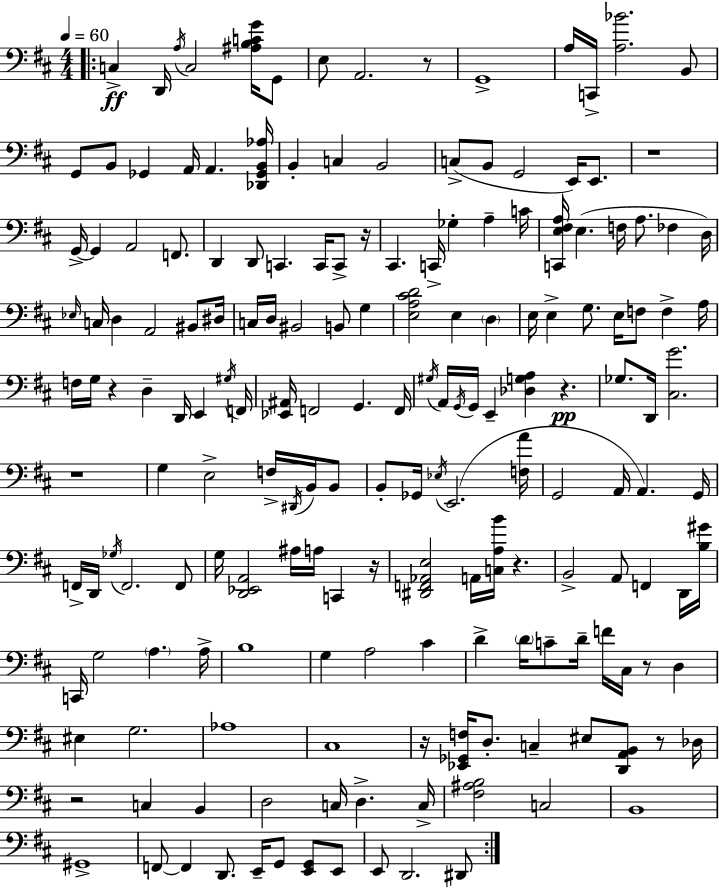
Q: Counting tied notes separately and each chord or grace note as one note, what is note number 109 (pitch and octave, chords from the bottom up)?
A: G3